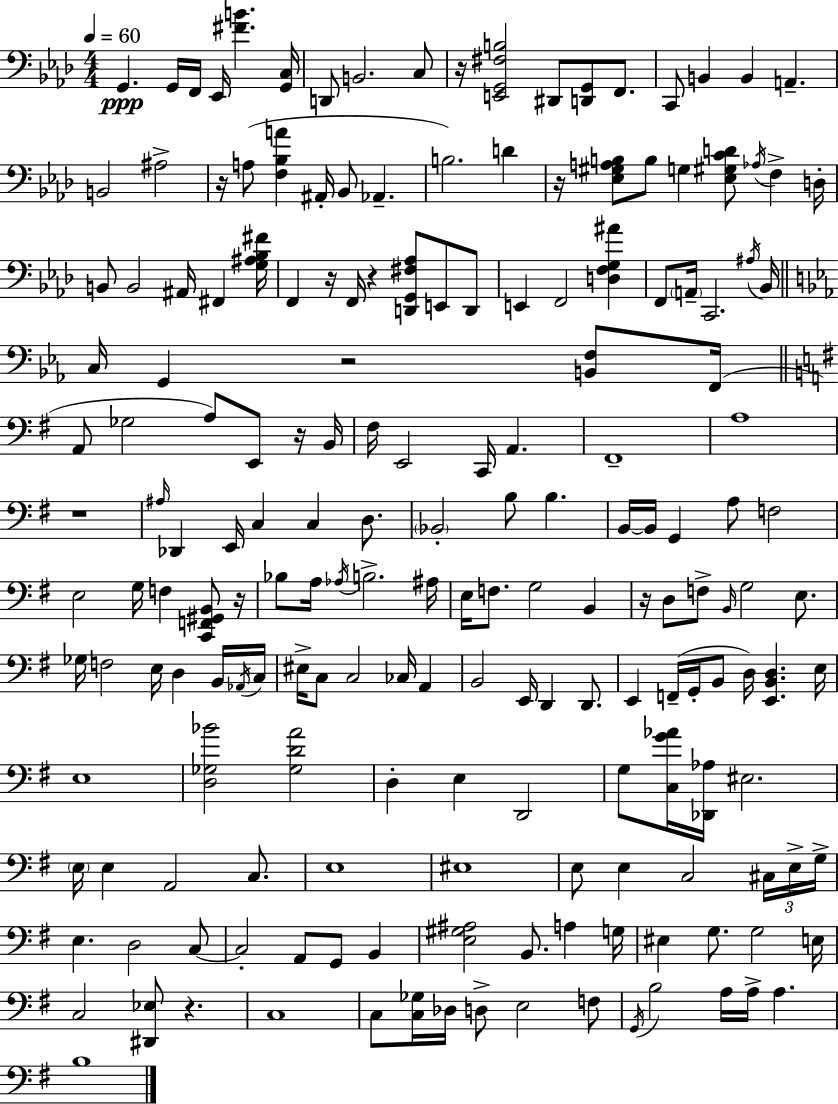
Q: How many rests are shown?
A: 11